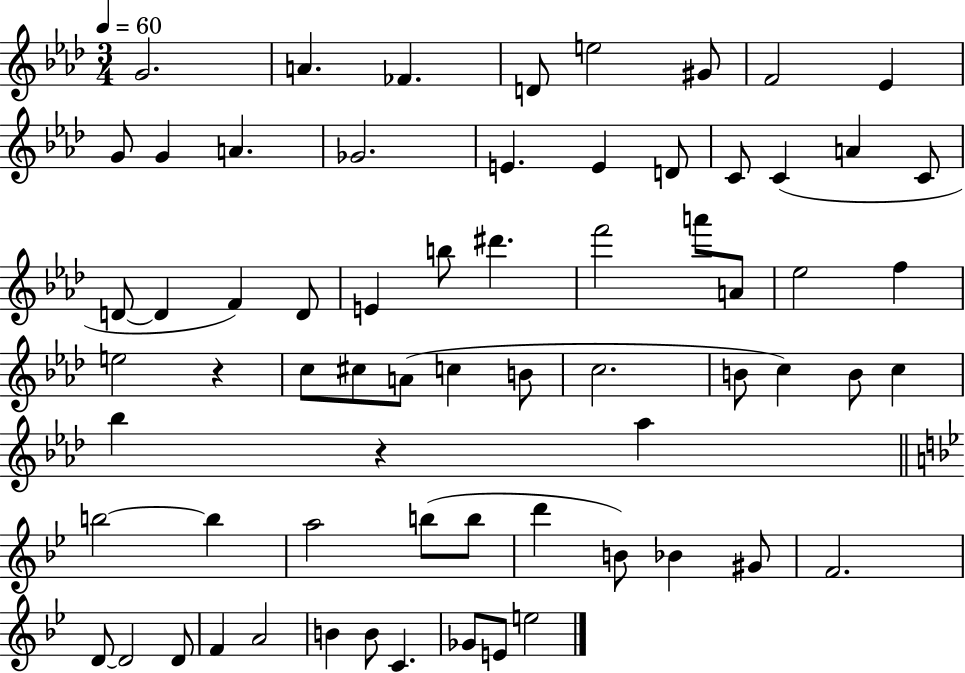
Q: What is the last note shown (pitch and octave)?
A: E5